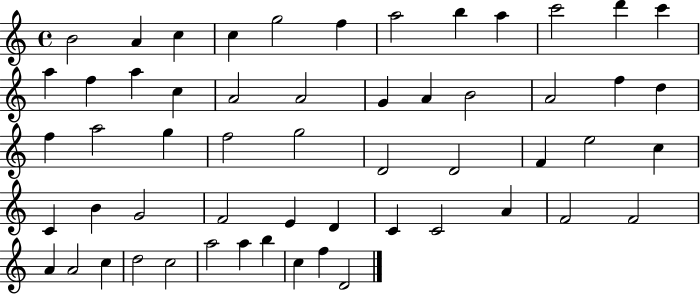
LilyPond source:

{
  \clef treble
  \time 4/4
  \defaultTimeSignature
  \key c \major
  b'2 a'4 c''4 | c''4 g''2 f''4 | a''2 b''4 a''4 | c'''2 d'''4 c'''4 | \break a''4 f''4 a''4 c''4 | a'2 a'2 | g'4 a'4 b'2 | a'2 f''4 d''4 | \break f''4 a''2 g''4 | f''2 g''2 | d'2 d'2 | f'4 e''2 c''4 | \break c'4 b'4 g'2 | f'2 e'4 d'4 | c'4 c'2 a'4 | f'2 f'2 | \break a'4 a'2 c''4 | d''2 c''2 | a''2 a''4 b''4 | c''4 f''4 d'2 | \break \bar "|."
}